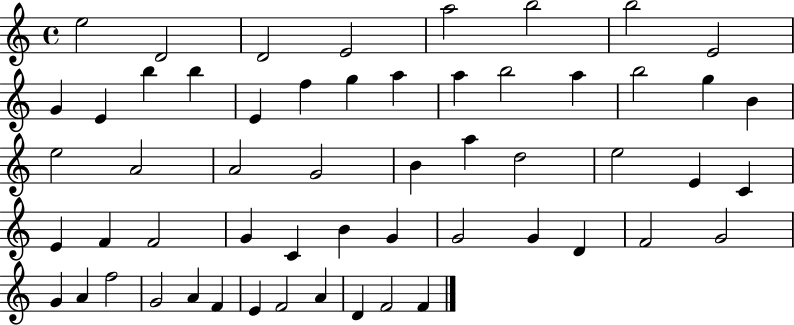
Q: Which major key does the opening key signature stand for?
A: C major